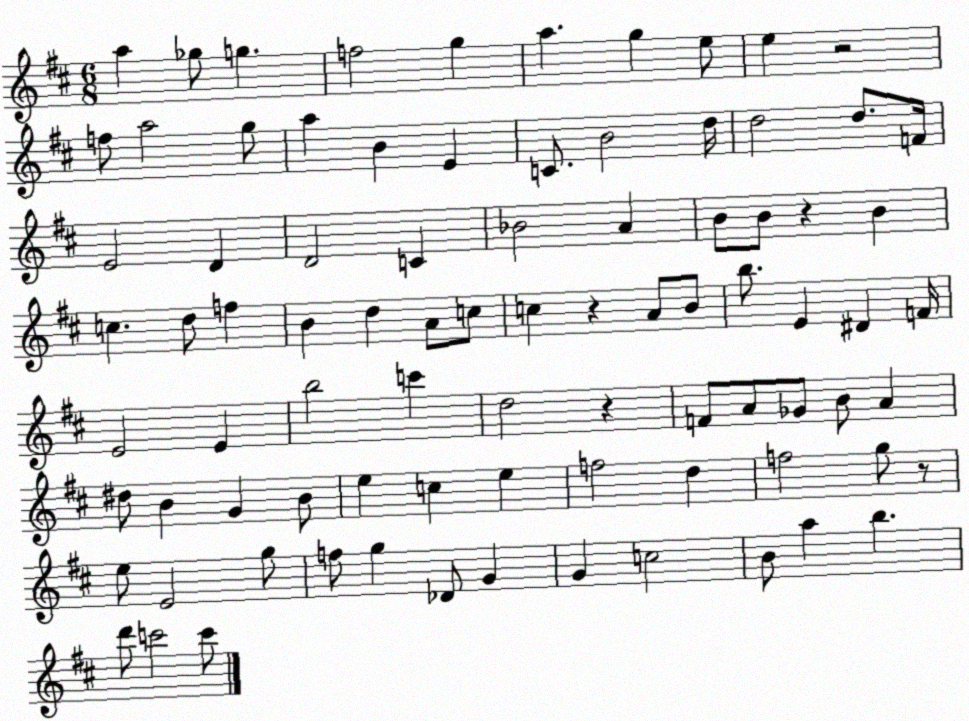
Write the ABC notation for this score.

X:1
T:
M:6/8
L:1/8
K:D
a2 _g =g3 | =f4 g2 | a3 g2 e | e2 z4 |
=f a4 g | a2 B2 E2 | =C3/2 B4 d/2 | d4 d3/2 =F/2 |
E4 D2 | D4 =C2 | _B4 A2 | B B z2 B2 |
=c3 d =f2 | B2 d2 A =c | =c2 z2 A B | b3/2 E2 ^D2 =F/2 |
E4 E2 | b4 =c'2 | d4 z2 | =F A _G B A2 |
^d B2 G2 B | e2 =c2 e2 | =f4 d2 | =f4 g z |
e E4 g | =f g2 _D G2 | G2 =c4 | B a2 b3 |
d' =c'4 =c' |]